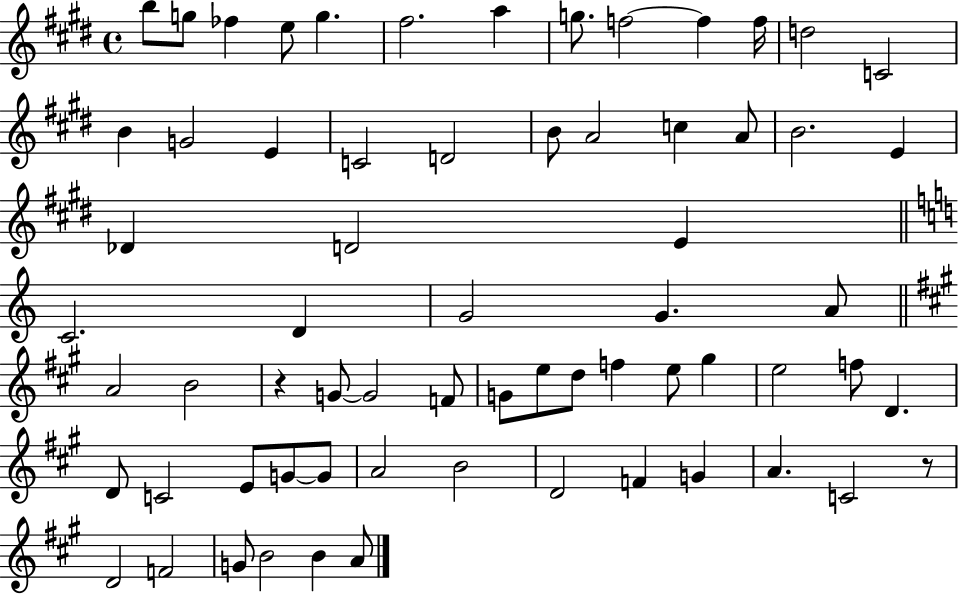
X:1
T:
M:C
L:1/8
K:E
b =g _f2 e =g3 | f6 a2 | =g3/2 =f4- =f2 =f/2 | =d4 =C4 |
B2 =G4 E2 | =C4 =D4 | B A4 =c2 A | B6 E2 |
_D2 =D4 E2 ||
K:C
C6 D2 | G4 G3 A ||
K:A
A4 B4 | z2 =G- =G4 =F | =G e d =f2 e ^g2 | e4 =f D3 |
D =C4 E =G- =G | A4 B4 | D4 =F2 =G2 | A3 =C4 z |
D4 =F4 | =G B4 B2 A |]